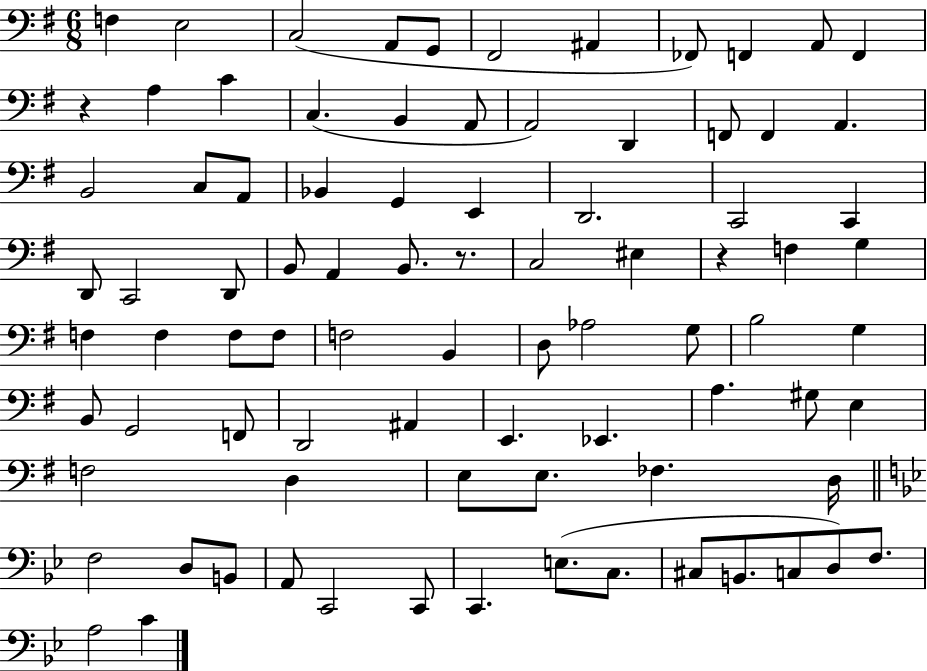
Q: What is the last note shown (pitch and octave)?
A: C4